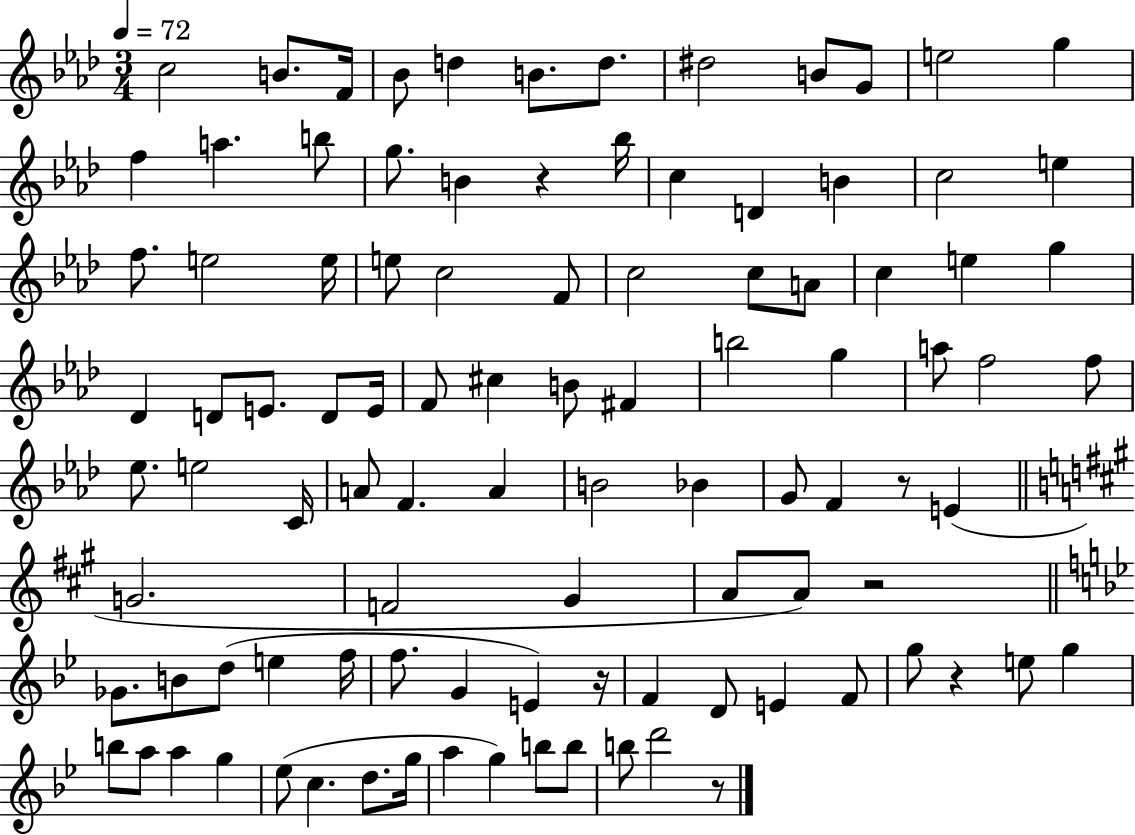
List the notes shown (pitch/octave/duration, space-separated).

C5/h B4/e. F4/s Bb4/e D5/q B4/e. D5/e. D#5/h B4/e G4/e E5/h G5/q F5/q A5/q. B5/e G5/e. B4/q R/q Bb5/s C5/q D4/q B4/q C5/h E5/q F5/e. E5/h E5/s E5/e C5/h F4/e C5/h C5/e A4/e C5/q E5/q G5/q Db4/q D4/e E4/e. D4/e E4/s F4/e C#5/q B4/e F#4/q B5/h G5/q A5/e F5/h F5/e Eb5/e. E5/h C4/s A4/e F4/q. A4/q B4/h Bb4/q G4/e F4/q R/e E4/q G4/h. F4/h G#4/q A4/e A4/e R/h Gb4/e. B4/e D5/e E5/q F5/s F5/e. G4/q E4/q R/s F4/q D4/e E4/q F4/e G5/e R/q E5/e G5/q B5/e A5/e A5/q G5/q Eb5/e C5/q. D5/e. G5/s A5/q G5/q B5/e B5/e B5/e D6/h R/e